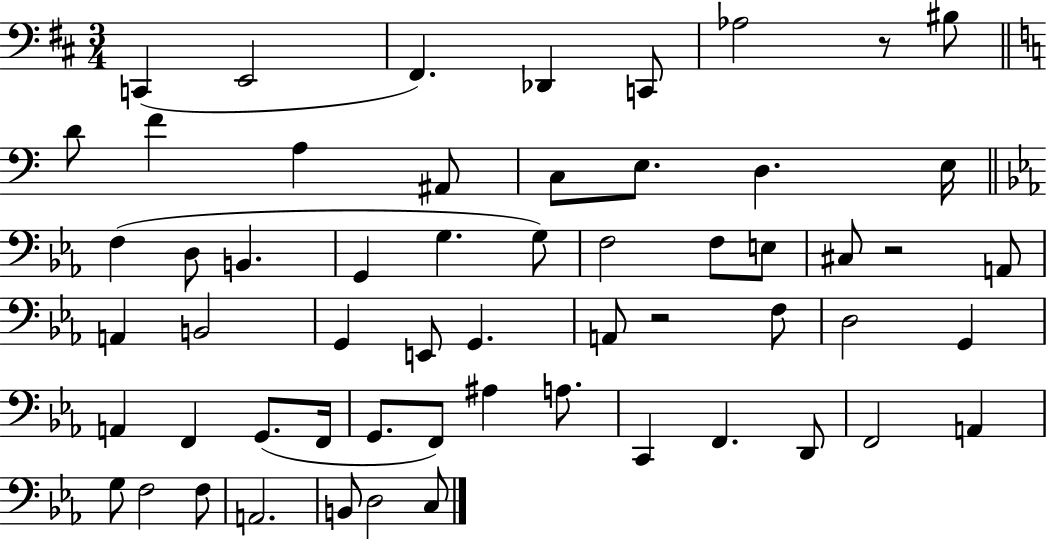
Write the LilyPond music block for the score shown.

{
  \clef bass
  \numericTimeSignature
  \time 3/4
  \key d \major
  c,4( e,2 | fis,4.) des,4 c,8 | aes2 r8 bis8 | \bar "||" \break \key c \major d'8 f'4 a4 ais,8 | c8 e8. d4. e16 | \bar "||" \break \key ees \major f4( d8 b,4. | g,4 g4. g8) | f2 f8 e8 | cis8 r2 a,8 | \break a,4 b,2 | g,4 e,8 g,4. | a,8 r2 f8 | d2 g,4 | \break a,4 f,4 g,8.( f,16 | g,8. f,8) ais4 a8. | c,4 f,4. d,8 | f,2 a,4 | \break g8 f2 f8 | a,2. | b,8 d2 c8 | \bar "|."
}